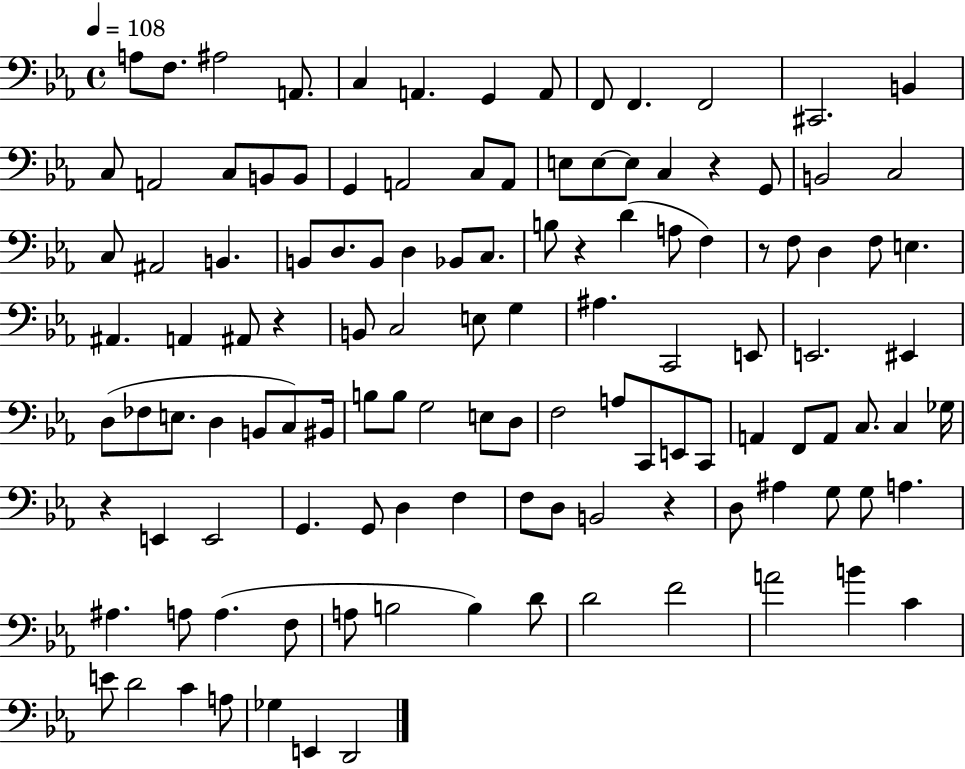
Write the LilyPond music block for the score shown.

{
  \clef bass
  \time 4/4
  \defaultTimeSignature
  \key ees \major
  \tempo 4 = 108
  a8 f8. ais2 a,8. | c4 a,4. g,4 a,8 | f,8 f,4. f,2 | cis,2. b,4 | \break c8 a,2 c8 b,8 b,8 | g,4 a,2 c8 a,8 | e8 e8~ e8 c4 r4 g,8 | b,2 c2 | \break c8 ais,2 b,4. | b,8 d8. b,8 d4 bes,8 c8. | b8 r4 d'4( a8 f4) | r8 f8 d4 f8 e4. | \break ais,4. a,4 ais,8 r4 | b,8 c2 e8 g4 | ais4. c,2 e,8 | e,2. eis,4 | \break d8( fes8 e8. d4 b,8 c8) bis,16 | b8 b8 g2 e8 d8 | f2 a8 c,8 e,8 c,8 | a,4 f,8 a,8 c8. c4 ges16 | \break r4 e,4 e,2 | g,4. g,8 d4 f4 | f8 d8 b,2 r4 | d8 ais4 g8 g8 a4. | \break ais4. a8 a4.( f8 | a8 b2 b4) d'8 | d'2 f'2 | a'2 b'4 c'4 | \break e'8 d'2 c'4 a8 | ges4 e,4 d,2 | \bar "|."
}